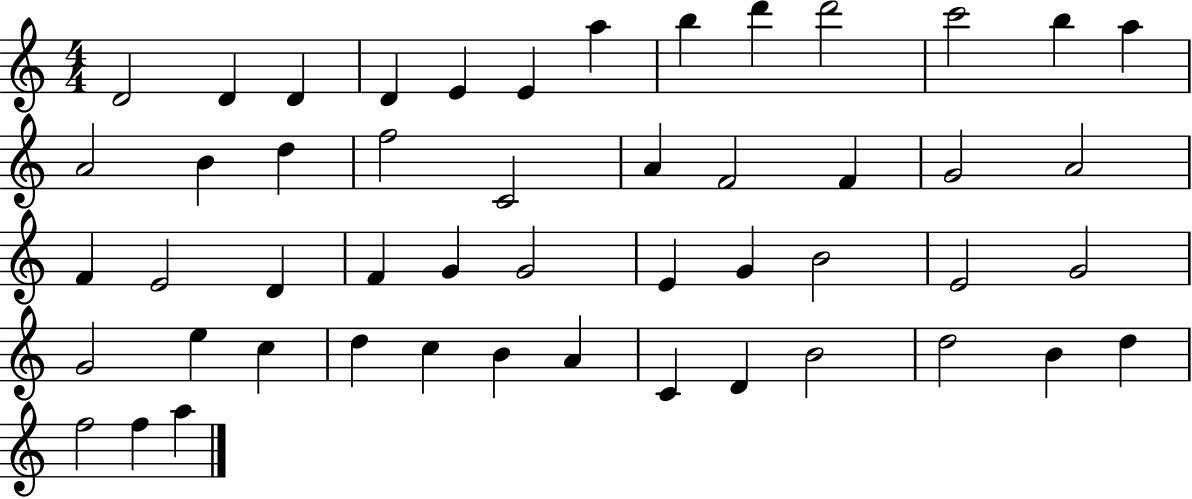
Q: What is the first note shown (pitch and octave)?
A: D4